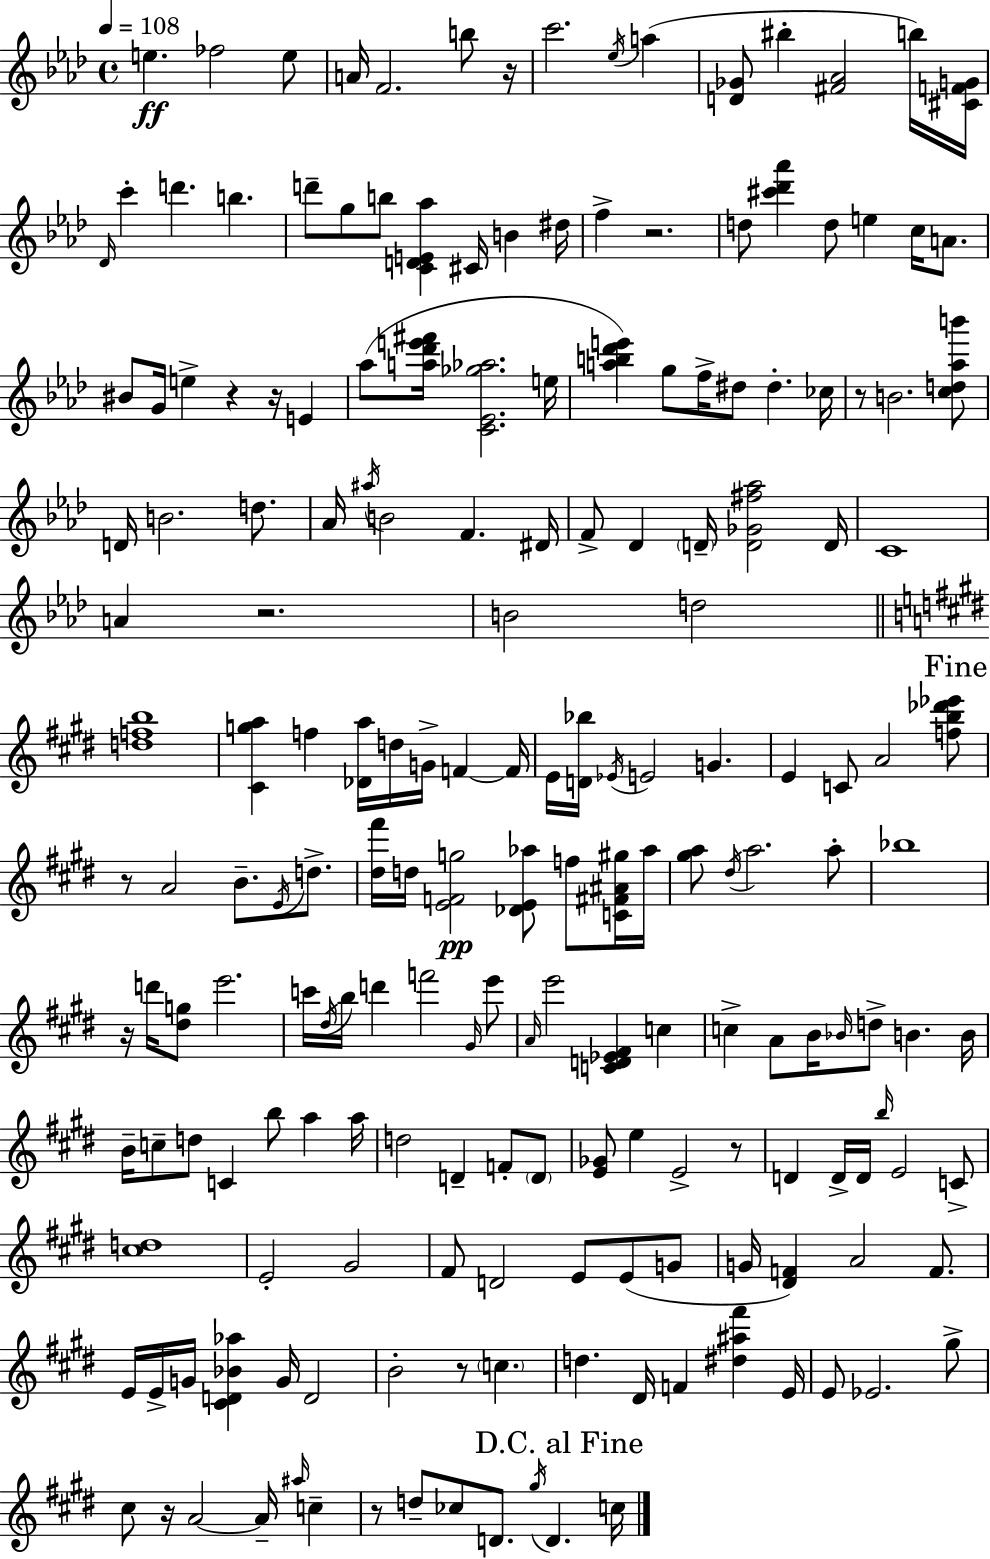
{
  \clef treble
  \time 4/4
  \defaultTimeSignature
  \key aes \major
  \tempo 4 = 108
  e''4.\ff fes''2 e''8 | a'16 f'2. b''8 r16 | c'''2. \acciaccatura { ees''16 } a''4( | <d' ges'>8 bis''4-. <fis' aes'>2 b''16) <cis' f' g'>16 | \break \grace { des'16 } c'''4-. d'''4. b''4. | d'''8-- g''8 b''8 <c' d' e' aes''>4 cis'16 b'4 dis''16 | f''4-> r2. | d''8 <cis''' des''' aes'''>4 d''8 e''4 c''16 a'8. | \break bis'8 g'16 e''4-> r4 r16 e'4 | aes''8( <a'' des''' e''' fis'''>16 <c' ees' ges'' aes''>2. e''16 | <a'' b'' des''' e'''>4) g''8 f''16-> dis''8 dis''4.-. ces''16 | r8 b'2. <c'' d'' aes'' b'''>8 | \break d'16 b'2. d''8. | aes'16 \acciaccatura { ais''16 } b'2 f'4. dis'16 | f'8-> des'4 \parenthesize d'16-- <d' ges' fis'' aes''>2 d'16 | c'1 | \break a'4 r2. | b'2 d''2 | \bar "||" \break \key e \major <d'' f'' b''>1 | <cis' g'' a''>4 f''4 <des' a''>16 d''16 g'16-> f'4~ f'16 | e'16 <d' bes''>16 \acciaccatura { ees'16 } e'2 g'4. | e'4 c'8 a'2 <f'' b'' des''' ees'''>8 | \break \once \override Score.RehearsalMark.break-visibility = #begin-of-line-invisible \once \override Score.RehearsalMark.self-alignment-X = #RIGHT \mark "Fine" r8 a'2 b'8.-- \acciaccatura { e'16 } d''8.-> | <dis'' fis'''>16 d''16 <e' f' g''>2\pp <des' e' aes''>8 f''8 <c' fis' ais' gis''>16 aes''16 | <gis'' a''>8 \acciaccatura { dis''16 } a''2. a''8-. | bes''1 | \break r16 d'''16 <dis'' g''>8 e'''2. | c'''16 \acciaccatura { dis''16 } b''16 d'''4 f'''2 \grace { gis'16 } e'''8 | \grace { a'16 } e'''2 <c' d' ees' fis'>4 c''4 | c''4-> a'8 b'16 \grace { bes'16 } d''8-> b'4. b'16 | \break b'16-- c''8-- d''8 c'4 b''8 a''4 a''16 | d''2 d'4-- f'8-. \parenthesize d'8 | <e' ges'>8 e''4 e'2-> r8 | d'4 d'16-> d'16 \grace { b''16 } e'2 c'8-> | \break <cis'' d''>1 | e'2-. gis'2 | fis'8 d'2 e'8 e'8( g'8 | g'16 <dis' f'>4) a'2 f'8. | \break e'16 e'16-> g'16 <cis' d' bes' aes''>4 g'16 d'2 | b'2-. r8 \parenthesize c''4. | d''4. dis'16 f'4 <dis'' ais'' fis'''>4 e'16 | e'8 ees'2. gis''8-> | \break cis''8 r16 a'2~ a'16-- \grace { ais''16 } c''4-- | r8 d''8-- ces''8 d'8. \acciaccatura { gis''16 } d'4. c''16 | \once \override Score.RehearsalMark.break-visibility = #begin-of-line-invisible \once \override Score.RehearsalMark.self-alignment-X = #RIGHT \mark "D.C. al Fine" \bar "|."
}